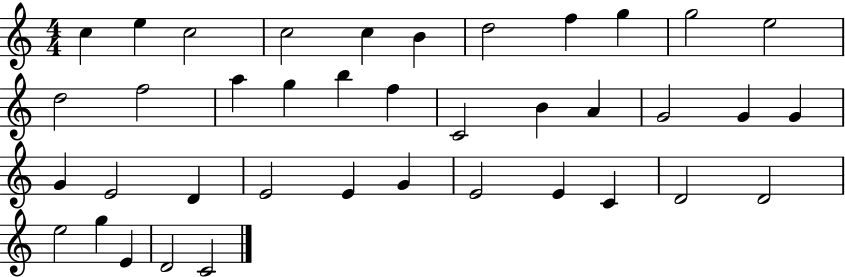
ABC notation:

X:1
T:
M:4/4
L:1/8
K:C
c2 e2 c4 | c4 c2 B2 | d4 f2 g2 | g4 e4 |
d4 f4 | a2 g2 b2 f2 | C4 B2 A2 | G4 G2 G2 |
G2 E4 D2 | E4 E2 G2 | E4 E2 C2 | D4 D4 |
e4 g2 E2 | D4 C4 |]